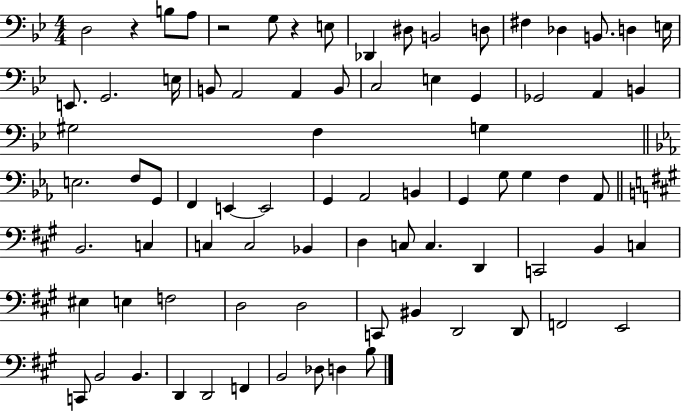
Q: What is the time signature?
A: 4/4